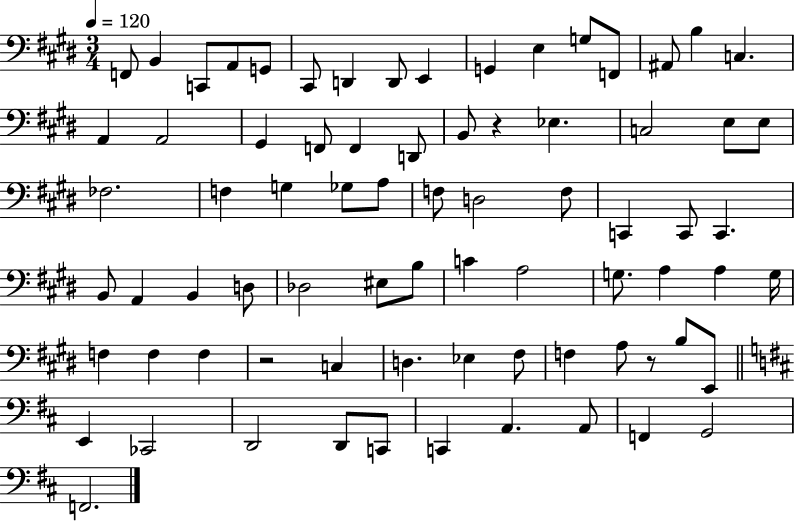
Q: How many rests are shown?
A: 3